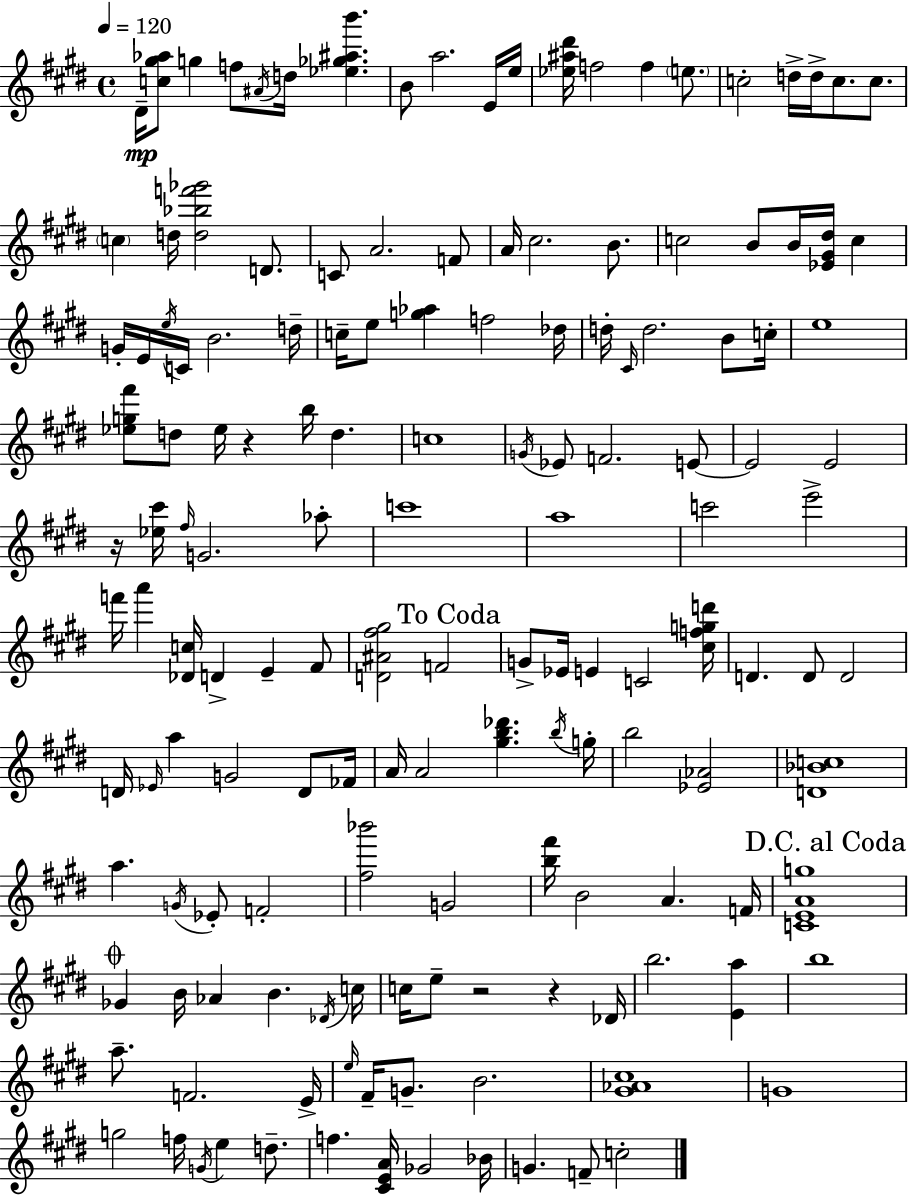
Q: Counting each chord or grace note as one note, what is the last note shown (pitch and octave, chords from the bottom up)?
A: C5